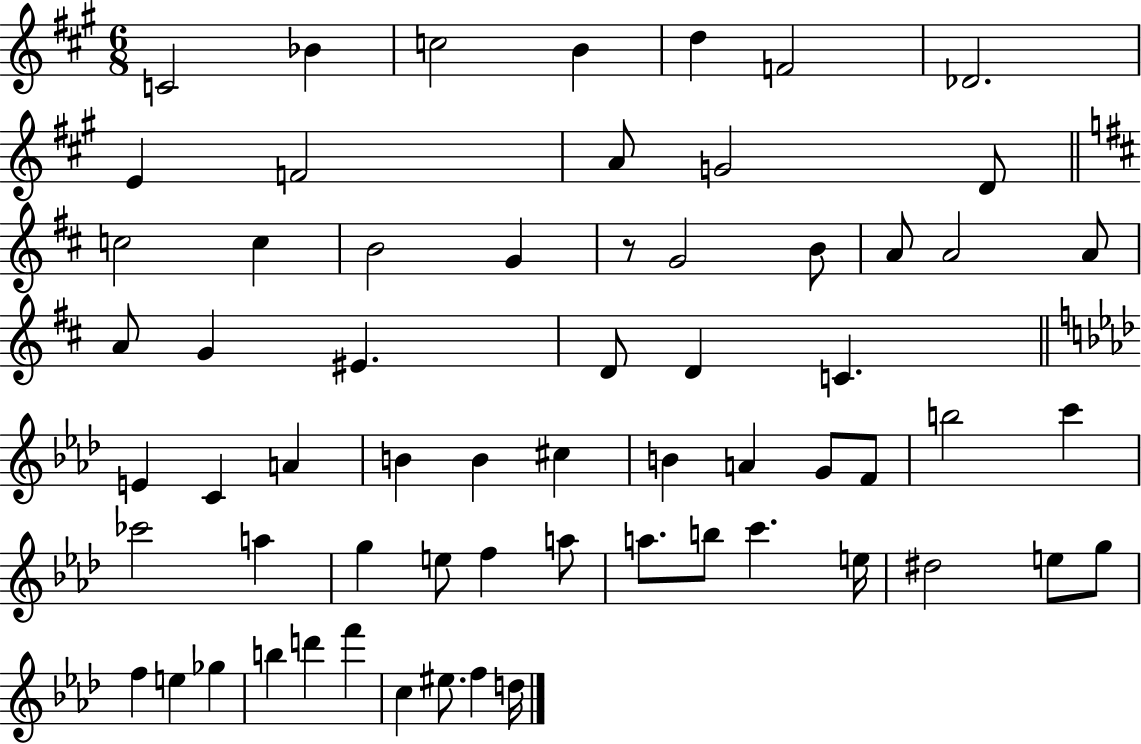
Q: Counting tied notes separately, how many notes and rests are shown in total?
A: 63